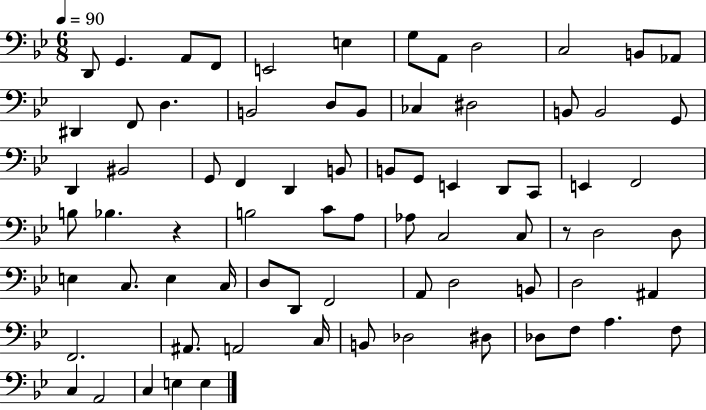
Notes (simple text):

D2/e G2/q. A2/e F2/e E2/h E3/q G3/e A2/e D3/h C3/h B2/e Ab2/e D#2/q F2/e D3/q. B2/h D3/e B2/e Cb3/q D#3/h B2/e B2/h G2/e D2/q B#2/h G2/e F2/q D2/q B2/e B2/e G2/e E2/q D2/e C2/e E2/q F2/h B3/e Bb3/q. R/q B3/h C4/e A3/e Ab3/e C3/h C3/e R/e D3/h D3/e E3/q C3/e. E3/q C3/s D3/e D2/e F2/h A2/e D3/h B2/e D3/h A#2/q F2/h. A#2/e. A2/h C3/s B2/e Db3/h D#3/e Db3/e F3/e A3/q. F3/e C3/q A2/h C3/q E3/q E3/q